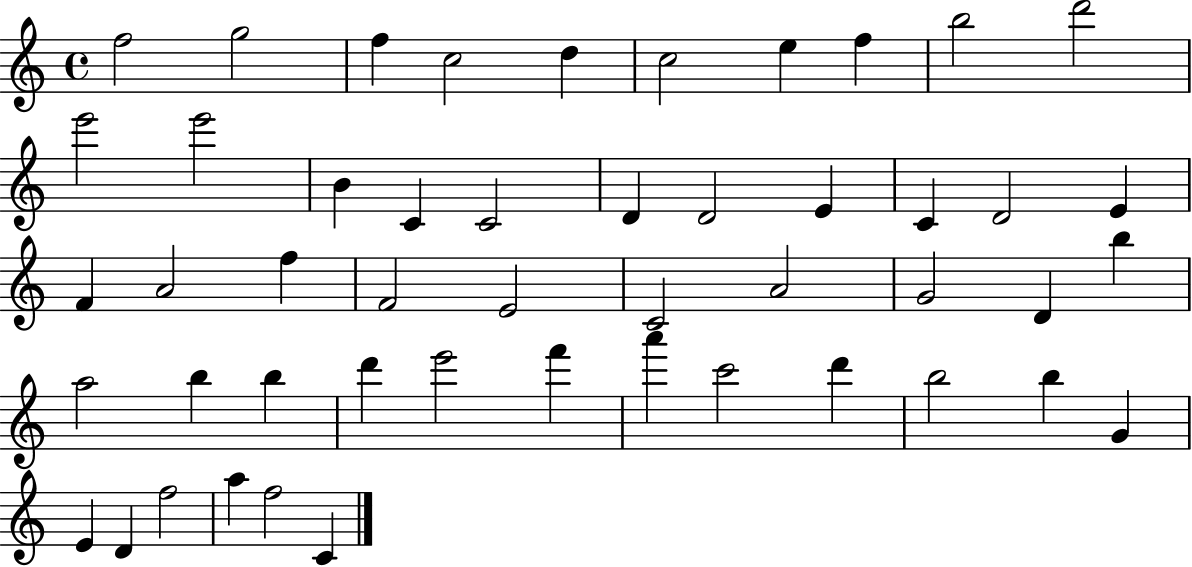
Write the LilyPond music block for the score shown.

{
  \clef treble
  \time 4/4
  \defaultTimeSignature
  \key c \major
  f''2 g''2 | f''4 c''2 d''4 | c''2 e''4 f''4 | b''2 d'''2 | \break e'''2 e'''2 | b'4 c'4 c'2 | d'4 d'2 e'4 | c'4 d'2 e'4 | \break f'4 a'2 f''4 | f'2 e'2 | c'2 a'2 | g'2 d'4 b''4 | \break a''2 b''4 b''4 | d'''4 e'''2 f'''4 | a'''4 c'''2 d'''4 | b''2 b''4 g'4 | \break e'4 d'4 f''2 | a''4 f''2 c'4 | \bar "|."
}